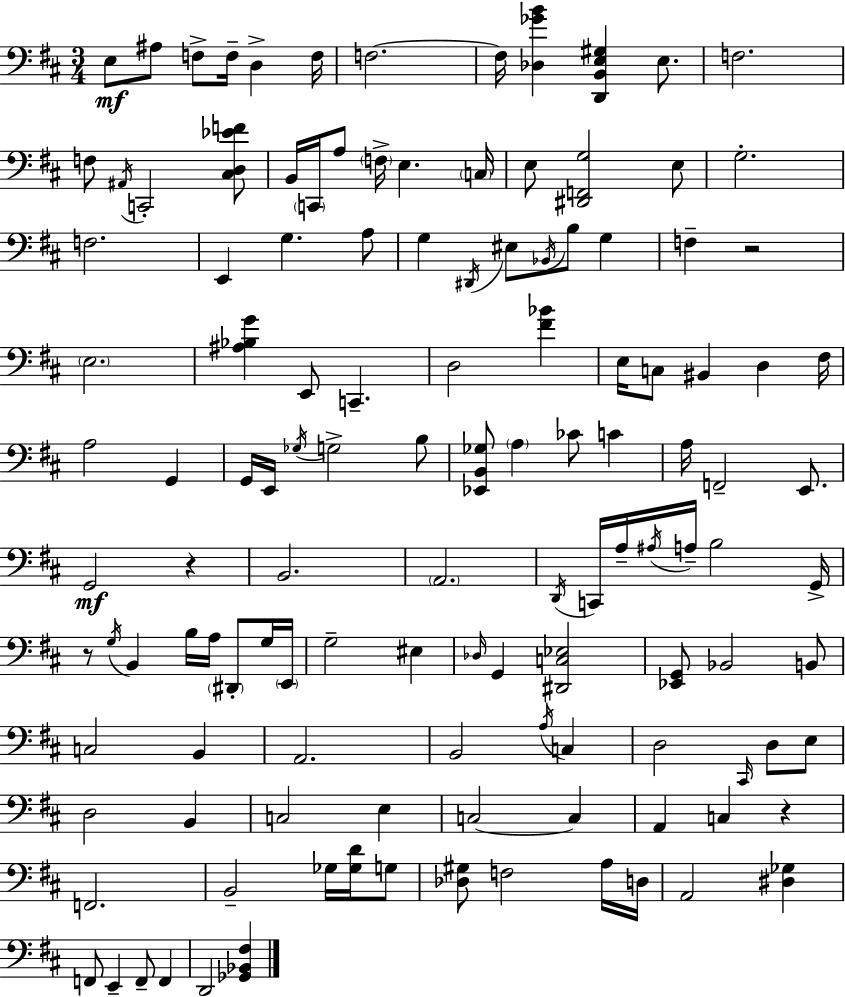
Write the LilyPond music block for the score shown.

{
  \clef bass
  \numericTimeSignature
  \time 3/4
  \key d \major
  e8\mf ais8 f8-> f16-- d4-> f16 | f2.~ | f16 <des ges' b'>4 <d, b, e gis>4 e8. | f2. | \break f8 \acciaccatura { ais,16 } c,2-. <cis d ees' f'>8 | b,16 \parenthesize c,16 a8 \parenthesize f16-> e4. \parenthesize c16 | e8 <dis, f, g>2 e8 | g2.-. | \break f2. | e,4 g4. a8 | g4 \acciaccatura { dis,16 } eis8 \acciaccatura { bes,16 } b8 g4 | f4-- r2 | \break \parenthesize e2. | <ais bes g'>4 e,8 c,4.-- | d2 <fis' bes'>4 | e16 c8 bis,4 d4 fis16 | \break a2 g,4 | g,16 e,16 \acciaccatura { ges16 } g2-> b8 | <ees, b, ges>8 \parenthesize a4 ces'8 c'4 | a16 f,2-- e,8. | \break g,2\mf r4 | b,2. | \parenthesize a,2. | \acciaccatura { d,16 } c,16 a16-- \acciaccatura { ais16 } a16-- b2 g,16-> | \break r8 \acciaccatura { g16 } b,4 b16 a16 \parenthesize dis,8-. g16 \parenthesize e,16 | g2-- eis4 | \grace { des16 } g,4 <dis, c ees>2 | <ees, g,>8 bes,2 b,8 | \break c2 b,4 | a,2. | b,2 \acciaccatura { a16 } c4 | d2 \grace { cis,16 } d8 e8 | \break d2 b,4 | c2 e4 | c2~ c4 | a,4 c4 r4 | \break f,2. | b,2-- ges16 <ges d'>16 g8 | <des gis>8 f2 a16 d16 | a,2 <dis ges>4 | \break f,8 e,4-- f,8-- f,4 | d,2 <ges, bes, fis>4 | \bar "|."
}